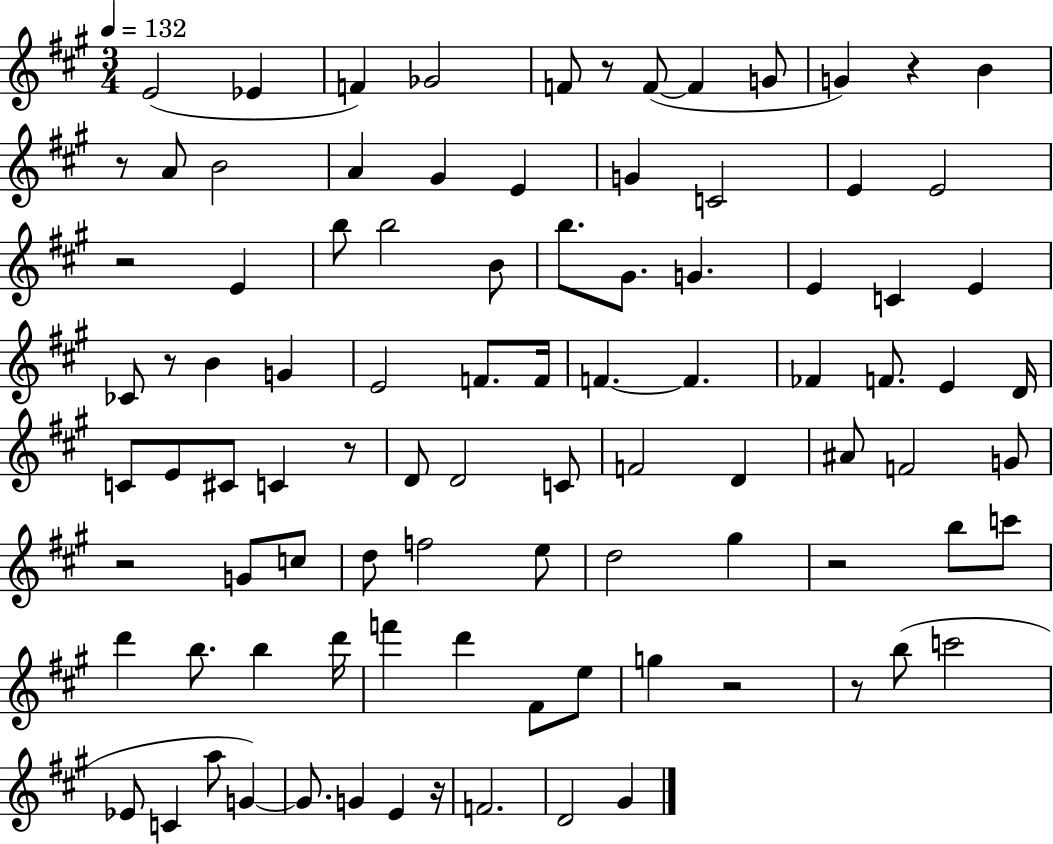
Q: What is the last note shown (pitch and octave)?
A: G#4